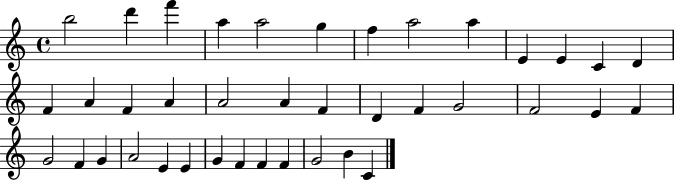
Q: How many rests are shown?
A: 0